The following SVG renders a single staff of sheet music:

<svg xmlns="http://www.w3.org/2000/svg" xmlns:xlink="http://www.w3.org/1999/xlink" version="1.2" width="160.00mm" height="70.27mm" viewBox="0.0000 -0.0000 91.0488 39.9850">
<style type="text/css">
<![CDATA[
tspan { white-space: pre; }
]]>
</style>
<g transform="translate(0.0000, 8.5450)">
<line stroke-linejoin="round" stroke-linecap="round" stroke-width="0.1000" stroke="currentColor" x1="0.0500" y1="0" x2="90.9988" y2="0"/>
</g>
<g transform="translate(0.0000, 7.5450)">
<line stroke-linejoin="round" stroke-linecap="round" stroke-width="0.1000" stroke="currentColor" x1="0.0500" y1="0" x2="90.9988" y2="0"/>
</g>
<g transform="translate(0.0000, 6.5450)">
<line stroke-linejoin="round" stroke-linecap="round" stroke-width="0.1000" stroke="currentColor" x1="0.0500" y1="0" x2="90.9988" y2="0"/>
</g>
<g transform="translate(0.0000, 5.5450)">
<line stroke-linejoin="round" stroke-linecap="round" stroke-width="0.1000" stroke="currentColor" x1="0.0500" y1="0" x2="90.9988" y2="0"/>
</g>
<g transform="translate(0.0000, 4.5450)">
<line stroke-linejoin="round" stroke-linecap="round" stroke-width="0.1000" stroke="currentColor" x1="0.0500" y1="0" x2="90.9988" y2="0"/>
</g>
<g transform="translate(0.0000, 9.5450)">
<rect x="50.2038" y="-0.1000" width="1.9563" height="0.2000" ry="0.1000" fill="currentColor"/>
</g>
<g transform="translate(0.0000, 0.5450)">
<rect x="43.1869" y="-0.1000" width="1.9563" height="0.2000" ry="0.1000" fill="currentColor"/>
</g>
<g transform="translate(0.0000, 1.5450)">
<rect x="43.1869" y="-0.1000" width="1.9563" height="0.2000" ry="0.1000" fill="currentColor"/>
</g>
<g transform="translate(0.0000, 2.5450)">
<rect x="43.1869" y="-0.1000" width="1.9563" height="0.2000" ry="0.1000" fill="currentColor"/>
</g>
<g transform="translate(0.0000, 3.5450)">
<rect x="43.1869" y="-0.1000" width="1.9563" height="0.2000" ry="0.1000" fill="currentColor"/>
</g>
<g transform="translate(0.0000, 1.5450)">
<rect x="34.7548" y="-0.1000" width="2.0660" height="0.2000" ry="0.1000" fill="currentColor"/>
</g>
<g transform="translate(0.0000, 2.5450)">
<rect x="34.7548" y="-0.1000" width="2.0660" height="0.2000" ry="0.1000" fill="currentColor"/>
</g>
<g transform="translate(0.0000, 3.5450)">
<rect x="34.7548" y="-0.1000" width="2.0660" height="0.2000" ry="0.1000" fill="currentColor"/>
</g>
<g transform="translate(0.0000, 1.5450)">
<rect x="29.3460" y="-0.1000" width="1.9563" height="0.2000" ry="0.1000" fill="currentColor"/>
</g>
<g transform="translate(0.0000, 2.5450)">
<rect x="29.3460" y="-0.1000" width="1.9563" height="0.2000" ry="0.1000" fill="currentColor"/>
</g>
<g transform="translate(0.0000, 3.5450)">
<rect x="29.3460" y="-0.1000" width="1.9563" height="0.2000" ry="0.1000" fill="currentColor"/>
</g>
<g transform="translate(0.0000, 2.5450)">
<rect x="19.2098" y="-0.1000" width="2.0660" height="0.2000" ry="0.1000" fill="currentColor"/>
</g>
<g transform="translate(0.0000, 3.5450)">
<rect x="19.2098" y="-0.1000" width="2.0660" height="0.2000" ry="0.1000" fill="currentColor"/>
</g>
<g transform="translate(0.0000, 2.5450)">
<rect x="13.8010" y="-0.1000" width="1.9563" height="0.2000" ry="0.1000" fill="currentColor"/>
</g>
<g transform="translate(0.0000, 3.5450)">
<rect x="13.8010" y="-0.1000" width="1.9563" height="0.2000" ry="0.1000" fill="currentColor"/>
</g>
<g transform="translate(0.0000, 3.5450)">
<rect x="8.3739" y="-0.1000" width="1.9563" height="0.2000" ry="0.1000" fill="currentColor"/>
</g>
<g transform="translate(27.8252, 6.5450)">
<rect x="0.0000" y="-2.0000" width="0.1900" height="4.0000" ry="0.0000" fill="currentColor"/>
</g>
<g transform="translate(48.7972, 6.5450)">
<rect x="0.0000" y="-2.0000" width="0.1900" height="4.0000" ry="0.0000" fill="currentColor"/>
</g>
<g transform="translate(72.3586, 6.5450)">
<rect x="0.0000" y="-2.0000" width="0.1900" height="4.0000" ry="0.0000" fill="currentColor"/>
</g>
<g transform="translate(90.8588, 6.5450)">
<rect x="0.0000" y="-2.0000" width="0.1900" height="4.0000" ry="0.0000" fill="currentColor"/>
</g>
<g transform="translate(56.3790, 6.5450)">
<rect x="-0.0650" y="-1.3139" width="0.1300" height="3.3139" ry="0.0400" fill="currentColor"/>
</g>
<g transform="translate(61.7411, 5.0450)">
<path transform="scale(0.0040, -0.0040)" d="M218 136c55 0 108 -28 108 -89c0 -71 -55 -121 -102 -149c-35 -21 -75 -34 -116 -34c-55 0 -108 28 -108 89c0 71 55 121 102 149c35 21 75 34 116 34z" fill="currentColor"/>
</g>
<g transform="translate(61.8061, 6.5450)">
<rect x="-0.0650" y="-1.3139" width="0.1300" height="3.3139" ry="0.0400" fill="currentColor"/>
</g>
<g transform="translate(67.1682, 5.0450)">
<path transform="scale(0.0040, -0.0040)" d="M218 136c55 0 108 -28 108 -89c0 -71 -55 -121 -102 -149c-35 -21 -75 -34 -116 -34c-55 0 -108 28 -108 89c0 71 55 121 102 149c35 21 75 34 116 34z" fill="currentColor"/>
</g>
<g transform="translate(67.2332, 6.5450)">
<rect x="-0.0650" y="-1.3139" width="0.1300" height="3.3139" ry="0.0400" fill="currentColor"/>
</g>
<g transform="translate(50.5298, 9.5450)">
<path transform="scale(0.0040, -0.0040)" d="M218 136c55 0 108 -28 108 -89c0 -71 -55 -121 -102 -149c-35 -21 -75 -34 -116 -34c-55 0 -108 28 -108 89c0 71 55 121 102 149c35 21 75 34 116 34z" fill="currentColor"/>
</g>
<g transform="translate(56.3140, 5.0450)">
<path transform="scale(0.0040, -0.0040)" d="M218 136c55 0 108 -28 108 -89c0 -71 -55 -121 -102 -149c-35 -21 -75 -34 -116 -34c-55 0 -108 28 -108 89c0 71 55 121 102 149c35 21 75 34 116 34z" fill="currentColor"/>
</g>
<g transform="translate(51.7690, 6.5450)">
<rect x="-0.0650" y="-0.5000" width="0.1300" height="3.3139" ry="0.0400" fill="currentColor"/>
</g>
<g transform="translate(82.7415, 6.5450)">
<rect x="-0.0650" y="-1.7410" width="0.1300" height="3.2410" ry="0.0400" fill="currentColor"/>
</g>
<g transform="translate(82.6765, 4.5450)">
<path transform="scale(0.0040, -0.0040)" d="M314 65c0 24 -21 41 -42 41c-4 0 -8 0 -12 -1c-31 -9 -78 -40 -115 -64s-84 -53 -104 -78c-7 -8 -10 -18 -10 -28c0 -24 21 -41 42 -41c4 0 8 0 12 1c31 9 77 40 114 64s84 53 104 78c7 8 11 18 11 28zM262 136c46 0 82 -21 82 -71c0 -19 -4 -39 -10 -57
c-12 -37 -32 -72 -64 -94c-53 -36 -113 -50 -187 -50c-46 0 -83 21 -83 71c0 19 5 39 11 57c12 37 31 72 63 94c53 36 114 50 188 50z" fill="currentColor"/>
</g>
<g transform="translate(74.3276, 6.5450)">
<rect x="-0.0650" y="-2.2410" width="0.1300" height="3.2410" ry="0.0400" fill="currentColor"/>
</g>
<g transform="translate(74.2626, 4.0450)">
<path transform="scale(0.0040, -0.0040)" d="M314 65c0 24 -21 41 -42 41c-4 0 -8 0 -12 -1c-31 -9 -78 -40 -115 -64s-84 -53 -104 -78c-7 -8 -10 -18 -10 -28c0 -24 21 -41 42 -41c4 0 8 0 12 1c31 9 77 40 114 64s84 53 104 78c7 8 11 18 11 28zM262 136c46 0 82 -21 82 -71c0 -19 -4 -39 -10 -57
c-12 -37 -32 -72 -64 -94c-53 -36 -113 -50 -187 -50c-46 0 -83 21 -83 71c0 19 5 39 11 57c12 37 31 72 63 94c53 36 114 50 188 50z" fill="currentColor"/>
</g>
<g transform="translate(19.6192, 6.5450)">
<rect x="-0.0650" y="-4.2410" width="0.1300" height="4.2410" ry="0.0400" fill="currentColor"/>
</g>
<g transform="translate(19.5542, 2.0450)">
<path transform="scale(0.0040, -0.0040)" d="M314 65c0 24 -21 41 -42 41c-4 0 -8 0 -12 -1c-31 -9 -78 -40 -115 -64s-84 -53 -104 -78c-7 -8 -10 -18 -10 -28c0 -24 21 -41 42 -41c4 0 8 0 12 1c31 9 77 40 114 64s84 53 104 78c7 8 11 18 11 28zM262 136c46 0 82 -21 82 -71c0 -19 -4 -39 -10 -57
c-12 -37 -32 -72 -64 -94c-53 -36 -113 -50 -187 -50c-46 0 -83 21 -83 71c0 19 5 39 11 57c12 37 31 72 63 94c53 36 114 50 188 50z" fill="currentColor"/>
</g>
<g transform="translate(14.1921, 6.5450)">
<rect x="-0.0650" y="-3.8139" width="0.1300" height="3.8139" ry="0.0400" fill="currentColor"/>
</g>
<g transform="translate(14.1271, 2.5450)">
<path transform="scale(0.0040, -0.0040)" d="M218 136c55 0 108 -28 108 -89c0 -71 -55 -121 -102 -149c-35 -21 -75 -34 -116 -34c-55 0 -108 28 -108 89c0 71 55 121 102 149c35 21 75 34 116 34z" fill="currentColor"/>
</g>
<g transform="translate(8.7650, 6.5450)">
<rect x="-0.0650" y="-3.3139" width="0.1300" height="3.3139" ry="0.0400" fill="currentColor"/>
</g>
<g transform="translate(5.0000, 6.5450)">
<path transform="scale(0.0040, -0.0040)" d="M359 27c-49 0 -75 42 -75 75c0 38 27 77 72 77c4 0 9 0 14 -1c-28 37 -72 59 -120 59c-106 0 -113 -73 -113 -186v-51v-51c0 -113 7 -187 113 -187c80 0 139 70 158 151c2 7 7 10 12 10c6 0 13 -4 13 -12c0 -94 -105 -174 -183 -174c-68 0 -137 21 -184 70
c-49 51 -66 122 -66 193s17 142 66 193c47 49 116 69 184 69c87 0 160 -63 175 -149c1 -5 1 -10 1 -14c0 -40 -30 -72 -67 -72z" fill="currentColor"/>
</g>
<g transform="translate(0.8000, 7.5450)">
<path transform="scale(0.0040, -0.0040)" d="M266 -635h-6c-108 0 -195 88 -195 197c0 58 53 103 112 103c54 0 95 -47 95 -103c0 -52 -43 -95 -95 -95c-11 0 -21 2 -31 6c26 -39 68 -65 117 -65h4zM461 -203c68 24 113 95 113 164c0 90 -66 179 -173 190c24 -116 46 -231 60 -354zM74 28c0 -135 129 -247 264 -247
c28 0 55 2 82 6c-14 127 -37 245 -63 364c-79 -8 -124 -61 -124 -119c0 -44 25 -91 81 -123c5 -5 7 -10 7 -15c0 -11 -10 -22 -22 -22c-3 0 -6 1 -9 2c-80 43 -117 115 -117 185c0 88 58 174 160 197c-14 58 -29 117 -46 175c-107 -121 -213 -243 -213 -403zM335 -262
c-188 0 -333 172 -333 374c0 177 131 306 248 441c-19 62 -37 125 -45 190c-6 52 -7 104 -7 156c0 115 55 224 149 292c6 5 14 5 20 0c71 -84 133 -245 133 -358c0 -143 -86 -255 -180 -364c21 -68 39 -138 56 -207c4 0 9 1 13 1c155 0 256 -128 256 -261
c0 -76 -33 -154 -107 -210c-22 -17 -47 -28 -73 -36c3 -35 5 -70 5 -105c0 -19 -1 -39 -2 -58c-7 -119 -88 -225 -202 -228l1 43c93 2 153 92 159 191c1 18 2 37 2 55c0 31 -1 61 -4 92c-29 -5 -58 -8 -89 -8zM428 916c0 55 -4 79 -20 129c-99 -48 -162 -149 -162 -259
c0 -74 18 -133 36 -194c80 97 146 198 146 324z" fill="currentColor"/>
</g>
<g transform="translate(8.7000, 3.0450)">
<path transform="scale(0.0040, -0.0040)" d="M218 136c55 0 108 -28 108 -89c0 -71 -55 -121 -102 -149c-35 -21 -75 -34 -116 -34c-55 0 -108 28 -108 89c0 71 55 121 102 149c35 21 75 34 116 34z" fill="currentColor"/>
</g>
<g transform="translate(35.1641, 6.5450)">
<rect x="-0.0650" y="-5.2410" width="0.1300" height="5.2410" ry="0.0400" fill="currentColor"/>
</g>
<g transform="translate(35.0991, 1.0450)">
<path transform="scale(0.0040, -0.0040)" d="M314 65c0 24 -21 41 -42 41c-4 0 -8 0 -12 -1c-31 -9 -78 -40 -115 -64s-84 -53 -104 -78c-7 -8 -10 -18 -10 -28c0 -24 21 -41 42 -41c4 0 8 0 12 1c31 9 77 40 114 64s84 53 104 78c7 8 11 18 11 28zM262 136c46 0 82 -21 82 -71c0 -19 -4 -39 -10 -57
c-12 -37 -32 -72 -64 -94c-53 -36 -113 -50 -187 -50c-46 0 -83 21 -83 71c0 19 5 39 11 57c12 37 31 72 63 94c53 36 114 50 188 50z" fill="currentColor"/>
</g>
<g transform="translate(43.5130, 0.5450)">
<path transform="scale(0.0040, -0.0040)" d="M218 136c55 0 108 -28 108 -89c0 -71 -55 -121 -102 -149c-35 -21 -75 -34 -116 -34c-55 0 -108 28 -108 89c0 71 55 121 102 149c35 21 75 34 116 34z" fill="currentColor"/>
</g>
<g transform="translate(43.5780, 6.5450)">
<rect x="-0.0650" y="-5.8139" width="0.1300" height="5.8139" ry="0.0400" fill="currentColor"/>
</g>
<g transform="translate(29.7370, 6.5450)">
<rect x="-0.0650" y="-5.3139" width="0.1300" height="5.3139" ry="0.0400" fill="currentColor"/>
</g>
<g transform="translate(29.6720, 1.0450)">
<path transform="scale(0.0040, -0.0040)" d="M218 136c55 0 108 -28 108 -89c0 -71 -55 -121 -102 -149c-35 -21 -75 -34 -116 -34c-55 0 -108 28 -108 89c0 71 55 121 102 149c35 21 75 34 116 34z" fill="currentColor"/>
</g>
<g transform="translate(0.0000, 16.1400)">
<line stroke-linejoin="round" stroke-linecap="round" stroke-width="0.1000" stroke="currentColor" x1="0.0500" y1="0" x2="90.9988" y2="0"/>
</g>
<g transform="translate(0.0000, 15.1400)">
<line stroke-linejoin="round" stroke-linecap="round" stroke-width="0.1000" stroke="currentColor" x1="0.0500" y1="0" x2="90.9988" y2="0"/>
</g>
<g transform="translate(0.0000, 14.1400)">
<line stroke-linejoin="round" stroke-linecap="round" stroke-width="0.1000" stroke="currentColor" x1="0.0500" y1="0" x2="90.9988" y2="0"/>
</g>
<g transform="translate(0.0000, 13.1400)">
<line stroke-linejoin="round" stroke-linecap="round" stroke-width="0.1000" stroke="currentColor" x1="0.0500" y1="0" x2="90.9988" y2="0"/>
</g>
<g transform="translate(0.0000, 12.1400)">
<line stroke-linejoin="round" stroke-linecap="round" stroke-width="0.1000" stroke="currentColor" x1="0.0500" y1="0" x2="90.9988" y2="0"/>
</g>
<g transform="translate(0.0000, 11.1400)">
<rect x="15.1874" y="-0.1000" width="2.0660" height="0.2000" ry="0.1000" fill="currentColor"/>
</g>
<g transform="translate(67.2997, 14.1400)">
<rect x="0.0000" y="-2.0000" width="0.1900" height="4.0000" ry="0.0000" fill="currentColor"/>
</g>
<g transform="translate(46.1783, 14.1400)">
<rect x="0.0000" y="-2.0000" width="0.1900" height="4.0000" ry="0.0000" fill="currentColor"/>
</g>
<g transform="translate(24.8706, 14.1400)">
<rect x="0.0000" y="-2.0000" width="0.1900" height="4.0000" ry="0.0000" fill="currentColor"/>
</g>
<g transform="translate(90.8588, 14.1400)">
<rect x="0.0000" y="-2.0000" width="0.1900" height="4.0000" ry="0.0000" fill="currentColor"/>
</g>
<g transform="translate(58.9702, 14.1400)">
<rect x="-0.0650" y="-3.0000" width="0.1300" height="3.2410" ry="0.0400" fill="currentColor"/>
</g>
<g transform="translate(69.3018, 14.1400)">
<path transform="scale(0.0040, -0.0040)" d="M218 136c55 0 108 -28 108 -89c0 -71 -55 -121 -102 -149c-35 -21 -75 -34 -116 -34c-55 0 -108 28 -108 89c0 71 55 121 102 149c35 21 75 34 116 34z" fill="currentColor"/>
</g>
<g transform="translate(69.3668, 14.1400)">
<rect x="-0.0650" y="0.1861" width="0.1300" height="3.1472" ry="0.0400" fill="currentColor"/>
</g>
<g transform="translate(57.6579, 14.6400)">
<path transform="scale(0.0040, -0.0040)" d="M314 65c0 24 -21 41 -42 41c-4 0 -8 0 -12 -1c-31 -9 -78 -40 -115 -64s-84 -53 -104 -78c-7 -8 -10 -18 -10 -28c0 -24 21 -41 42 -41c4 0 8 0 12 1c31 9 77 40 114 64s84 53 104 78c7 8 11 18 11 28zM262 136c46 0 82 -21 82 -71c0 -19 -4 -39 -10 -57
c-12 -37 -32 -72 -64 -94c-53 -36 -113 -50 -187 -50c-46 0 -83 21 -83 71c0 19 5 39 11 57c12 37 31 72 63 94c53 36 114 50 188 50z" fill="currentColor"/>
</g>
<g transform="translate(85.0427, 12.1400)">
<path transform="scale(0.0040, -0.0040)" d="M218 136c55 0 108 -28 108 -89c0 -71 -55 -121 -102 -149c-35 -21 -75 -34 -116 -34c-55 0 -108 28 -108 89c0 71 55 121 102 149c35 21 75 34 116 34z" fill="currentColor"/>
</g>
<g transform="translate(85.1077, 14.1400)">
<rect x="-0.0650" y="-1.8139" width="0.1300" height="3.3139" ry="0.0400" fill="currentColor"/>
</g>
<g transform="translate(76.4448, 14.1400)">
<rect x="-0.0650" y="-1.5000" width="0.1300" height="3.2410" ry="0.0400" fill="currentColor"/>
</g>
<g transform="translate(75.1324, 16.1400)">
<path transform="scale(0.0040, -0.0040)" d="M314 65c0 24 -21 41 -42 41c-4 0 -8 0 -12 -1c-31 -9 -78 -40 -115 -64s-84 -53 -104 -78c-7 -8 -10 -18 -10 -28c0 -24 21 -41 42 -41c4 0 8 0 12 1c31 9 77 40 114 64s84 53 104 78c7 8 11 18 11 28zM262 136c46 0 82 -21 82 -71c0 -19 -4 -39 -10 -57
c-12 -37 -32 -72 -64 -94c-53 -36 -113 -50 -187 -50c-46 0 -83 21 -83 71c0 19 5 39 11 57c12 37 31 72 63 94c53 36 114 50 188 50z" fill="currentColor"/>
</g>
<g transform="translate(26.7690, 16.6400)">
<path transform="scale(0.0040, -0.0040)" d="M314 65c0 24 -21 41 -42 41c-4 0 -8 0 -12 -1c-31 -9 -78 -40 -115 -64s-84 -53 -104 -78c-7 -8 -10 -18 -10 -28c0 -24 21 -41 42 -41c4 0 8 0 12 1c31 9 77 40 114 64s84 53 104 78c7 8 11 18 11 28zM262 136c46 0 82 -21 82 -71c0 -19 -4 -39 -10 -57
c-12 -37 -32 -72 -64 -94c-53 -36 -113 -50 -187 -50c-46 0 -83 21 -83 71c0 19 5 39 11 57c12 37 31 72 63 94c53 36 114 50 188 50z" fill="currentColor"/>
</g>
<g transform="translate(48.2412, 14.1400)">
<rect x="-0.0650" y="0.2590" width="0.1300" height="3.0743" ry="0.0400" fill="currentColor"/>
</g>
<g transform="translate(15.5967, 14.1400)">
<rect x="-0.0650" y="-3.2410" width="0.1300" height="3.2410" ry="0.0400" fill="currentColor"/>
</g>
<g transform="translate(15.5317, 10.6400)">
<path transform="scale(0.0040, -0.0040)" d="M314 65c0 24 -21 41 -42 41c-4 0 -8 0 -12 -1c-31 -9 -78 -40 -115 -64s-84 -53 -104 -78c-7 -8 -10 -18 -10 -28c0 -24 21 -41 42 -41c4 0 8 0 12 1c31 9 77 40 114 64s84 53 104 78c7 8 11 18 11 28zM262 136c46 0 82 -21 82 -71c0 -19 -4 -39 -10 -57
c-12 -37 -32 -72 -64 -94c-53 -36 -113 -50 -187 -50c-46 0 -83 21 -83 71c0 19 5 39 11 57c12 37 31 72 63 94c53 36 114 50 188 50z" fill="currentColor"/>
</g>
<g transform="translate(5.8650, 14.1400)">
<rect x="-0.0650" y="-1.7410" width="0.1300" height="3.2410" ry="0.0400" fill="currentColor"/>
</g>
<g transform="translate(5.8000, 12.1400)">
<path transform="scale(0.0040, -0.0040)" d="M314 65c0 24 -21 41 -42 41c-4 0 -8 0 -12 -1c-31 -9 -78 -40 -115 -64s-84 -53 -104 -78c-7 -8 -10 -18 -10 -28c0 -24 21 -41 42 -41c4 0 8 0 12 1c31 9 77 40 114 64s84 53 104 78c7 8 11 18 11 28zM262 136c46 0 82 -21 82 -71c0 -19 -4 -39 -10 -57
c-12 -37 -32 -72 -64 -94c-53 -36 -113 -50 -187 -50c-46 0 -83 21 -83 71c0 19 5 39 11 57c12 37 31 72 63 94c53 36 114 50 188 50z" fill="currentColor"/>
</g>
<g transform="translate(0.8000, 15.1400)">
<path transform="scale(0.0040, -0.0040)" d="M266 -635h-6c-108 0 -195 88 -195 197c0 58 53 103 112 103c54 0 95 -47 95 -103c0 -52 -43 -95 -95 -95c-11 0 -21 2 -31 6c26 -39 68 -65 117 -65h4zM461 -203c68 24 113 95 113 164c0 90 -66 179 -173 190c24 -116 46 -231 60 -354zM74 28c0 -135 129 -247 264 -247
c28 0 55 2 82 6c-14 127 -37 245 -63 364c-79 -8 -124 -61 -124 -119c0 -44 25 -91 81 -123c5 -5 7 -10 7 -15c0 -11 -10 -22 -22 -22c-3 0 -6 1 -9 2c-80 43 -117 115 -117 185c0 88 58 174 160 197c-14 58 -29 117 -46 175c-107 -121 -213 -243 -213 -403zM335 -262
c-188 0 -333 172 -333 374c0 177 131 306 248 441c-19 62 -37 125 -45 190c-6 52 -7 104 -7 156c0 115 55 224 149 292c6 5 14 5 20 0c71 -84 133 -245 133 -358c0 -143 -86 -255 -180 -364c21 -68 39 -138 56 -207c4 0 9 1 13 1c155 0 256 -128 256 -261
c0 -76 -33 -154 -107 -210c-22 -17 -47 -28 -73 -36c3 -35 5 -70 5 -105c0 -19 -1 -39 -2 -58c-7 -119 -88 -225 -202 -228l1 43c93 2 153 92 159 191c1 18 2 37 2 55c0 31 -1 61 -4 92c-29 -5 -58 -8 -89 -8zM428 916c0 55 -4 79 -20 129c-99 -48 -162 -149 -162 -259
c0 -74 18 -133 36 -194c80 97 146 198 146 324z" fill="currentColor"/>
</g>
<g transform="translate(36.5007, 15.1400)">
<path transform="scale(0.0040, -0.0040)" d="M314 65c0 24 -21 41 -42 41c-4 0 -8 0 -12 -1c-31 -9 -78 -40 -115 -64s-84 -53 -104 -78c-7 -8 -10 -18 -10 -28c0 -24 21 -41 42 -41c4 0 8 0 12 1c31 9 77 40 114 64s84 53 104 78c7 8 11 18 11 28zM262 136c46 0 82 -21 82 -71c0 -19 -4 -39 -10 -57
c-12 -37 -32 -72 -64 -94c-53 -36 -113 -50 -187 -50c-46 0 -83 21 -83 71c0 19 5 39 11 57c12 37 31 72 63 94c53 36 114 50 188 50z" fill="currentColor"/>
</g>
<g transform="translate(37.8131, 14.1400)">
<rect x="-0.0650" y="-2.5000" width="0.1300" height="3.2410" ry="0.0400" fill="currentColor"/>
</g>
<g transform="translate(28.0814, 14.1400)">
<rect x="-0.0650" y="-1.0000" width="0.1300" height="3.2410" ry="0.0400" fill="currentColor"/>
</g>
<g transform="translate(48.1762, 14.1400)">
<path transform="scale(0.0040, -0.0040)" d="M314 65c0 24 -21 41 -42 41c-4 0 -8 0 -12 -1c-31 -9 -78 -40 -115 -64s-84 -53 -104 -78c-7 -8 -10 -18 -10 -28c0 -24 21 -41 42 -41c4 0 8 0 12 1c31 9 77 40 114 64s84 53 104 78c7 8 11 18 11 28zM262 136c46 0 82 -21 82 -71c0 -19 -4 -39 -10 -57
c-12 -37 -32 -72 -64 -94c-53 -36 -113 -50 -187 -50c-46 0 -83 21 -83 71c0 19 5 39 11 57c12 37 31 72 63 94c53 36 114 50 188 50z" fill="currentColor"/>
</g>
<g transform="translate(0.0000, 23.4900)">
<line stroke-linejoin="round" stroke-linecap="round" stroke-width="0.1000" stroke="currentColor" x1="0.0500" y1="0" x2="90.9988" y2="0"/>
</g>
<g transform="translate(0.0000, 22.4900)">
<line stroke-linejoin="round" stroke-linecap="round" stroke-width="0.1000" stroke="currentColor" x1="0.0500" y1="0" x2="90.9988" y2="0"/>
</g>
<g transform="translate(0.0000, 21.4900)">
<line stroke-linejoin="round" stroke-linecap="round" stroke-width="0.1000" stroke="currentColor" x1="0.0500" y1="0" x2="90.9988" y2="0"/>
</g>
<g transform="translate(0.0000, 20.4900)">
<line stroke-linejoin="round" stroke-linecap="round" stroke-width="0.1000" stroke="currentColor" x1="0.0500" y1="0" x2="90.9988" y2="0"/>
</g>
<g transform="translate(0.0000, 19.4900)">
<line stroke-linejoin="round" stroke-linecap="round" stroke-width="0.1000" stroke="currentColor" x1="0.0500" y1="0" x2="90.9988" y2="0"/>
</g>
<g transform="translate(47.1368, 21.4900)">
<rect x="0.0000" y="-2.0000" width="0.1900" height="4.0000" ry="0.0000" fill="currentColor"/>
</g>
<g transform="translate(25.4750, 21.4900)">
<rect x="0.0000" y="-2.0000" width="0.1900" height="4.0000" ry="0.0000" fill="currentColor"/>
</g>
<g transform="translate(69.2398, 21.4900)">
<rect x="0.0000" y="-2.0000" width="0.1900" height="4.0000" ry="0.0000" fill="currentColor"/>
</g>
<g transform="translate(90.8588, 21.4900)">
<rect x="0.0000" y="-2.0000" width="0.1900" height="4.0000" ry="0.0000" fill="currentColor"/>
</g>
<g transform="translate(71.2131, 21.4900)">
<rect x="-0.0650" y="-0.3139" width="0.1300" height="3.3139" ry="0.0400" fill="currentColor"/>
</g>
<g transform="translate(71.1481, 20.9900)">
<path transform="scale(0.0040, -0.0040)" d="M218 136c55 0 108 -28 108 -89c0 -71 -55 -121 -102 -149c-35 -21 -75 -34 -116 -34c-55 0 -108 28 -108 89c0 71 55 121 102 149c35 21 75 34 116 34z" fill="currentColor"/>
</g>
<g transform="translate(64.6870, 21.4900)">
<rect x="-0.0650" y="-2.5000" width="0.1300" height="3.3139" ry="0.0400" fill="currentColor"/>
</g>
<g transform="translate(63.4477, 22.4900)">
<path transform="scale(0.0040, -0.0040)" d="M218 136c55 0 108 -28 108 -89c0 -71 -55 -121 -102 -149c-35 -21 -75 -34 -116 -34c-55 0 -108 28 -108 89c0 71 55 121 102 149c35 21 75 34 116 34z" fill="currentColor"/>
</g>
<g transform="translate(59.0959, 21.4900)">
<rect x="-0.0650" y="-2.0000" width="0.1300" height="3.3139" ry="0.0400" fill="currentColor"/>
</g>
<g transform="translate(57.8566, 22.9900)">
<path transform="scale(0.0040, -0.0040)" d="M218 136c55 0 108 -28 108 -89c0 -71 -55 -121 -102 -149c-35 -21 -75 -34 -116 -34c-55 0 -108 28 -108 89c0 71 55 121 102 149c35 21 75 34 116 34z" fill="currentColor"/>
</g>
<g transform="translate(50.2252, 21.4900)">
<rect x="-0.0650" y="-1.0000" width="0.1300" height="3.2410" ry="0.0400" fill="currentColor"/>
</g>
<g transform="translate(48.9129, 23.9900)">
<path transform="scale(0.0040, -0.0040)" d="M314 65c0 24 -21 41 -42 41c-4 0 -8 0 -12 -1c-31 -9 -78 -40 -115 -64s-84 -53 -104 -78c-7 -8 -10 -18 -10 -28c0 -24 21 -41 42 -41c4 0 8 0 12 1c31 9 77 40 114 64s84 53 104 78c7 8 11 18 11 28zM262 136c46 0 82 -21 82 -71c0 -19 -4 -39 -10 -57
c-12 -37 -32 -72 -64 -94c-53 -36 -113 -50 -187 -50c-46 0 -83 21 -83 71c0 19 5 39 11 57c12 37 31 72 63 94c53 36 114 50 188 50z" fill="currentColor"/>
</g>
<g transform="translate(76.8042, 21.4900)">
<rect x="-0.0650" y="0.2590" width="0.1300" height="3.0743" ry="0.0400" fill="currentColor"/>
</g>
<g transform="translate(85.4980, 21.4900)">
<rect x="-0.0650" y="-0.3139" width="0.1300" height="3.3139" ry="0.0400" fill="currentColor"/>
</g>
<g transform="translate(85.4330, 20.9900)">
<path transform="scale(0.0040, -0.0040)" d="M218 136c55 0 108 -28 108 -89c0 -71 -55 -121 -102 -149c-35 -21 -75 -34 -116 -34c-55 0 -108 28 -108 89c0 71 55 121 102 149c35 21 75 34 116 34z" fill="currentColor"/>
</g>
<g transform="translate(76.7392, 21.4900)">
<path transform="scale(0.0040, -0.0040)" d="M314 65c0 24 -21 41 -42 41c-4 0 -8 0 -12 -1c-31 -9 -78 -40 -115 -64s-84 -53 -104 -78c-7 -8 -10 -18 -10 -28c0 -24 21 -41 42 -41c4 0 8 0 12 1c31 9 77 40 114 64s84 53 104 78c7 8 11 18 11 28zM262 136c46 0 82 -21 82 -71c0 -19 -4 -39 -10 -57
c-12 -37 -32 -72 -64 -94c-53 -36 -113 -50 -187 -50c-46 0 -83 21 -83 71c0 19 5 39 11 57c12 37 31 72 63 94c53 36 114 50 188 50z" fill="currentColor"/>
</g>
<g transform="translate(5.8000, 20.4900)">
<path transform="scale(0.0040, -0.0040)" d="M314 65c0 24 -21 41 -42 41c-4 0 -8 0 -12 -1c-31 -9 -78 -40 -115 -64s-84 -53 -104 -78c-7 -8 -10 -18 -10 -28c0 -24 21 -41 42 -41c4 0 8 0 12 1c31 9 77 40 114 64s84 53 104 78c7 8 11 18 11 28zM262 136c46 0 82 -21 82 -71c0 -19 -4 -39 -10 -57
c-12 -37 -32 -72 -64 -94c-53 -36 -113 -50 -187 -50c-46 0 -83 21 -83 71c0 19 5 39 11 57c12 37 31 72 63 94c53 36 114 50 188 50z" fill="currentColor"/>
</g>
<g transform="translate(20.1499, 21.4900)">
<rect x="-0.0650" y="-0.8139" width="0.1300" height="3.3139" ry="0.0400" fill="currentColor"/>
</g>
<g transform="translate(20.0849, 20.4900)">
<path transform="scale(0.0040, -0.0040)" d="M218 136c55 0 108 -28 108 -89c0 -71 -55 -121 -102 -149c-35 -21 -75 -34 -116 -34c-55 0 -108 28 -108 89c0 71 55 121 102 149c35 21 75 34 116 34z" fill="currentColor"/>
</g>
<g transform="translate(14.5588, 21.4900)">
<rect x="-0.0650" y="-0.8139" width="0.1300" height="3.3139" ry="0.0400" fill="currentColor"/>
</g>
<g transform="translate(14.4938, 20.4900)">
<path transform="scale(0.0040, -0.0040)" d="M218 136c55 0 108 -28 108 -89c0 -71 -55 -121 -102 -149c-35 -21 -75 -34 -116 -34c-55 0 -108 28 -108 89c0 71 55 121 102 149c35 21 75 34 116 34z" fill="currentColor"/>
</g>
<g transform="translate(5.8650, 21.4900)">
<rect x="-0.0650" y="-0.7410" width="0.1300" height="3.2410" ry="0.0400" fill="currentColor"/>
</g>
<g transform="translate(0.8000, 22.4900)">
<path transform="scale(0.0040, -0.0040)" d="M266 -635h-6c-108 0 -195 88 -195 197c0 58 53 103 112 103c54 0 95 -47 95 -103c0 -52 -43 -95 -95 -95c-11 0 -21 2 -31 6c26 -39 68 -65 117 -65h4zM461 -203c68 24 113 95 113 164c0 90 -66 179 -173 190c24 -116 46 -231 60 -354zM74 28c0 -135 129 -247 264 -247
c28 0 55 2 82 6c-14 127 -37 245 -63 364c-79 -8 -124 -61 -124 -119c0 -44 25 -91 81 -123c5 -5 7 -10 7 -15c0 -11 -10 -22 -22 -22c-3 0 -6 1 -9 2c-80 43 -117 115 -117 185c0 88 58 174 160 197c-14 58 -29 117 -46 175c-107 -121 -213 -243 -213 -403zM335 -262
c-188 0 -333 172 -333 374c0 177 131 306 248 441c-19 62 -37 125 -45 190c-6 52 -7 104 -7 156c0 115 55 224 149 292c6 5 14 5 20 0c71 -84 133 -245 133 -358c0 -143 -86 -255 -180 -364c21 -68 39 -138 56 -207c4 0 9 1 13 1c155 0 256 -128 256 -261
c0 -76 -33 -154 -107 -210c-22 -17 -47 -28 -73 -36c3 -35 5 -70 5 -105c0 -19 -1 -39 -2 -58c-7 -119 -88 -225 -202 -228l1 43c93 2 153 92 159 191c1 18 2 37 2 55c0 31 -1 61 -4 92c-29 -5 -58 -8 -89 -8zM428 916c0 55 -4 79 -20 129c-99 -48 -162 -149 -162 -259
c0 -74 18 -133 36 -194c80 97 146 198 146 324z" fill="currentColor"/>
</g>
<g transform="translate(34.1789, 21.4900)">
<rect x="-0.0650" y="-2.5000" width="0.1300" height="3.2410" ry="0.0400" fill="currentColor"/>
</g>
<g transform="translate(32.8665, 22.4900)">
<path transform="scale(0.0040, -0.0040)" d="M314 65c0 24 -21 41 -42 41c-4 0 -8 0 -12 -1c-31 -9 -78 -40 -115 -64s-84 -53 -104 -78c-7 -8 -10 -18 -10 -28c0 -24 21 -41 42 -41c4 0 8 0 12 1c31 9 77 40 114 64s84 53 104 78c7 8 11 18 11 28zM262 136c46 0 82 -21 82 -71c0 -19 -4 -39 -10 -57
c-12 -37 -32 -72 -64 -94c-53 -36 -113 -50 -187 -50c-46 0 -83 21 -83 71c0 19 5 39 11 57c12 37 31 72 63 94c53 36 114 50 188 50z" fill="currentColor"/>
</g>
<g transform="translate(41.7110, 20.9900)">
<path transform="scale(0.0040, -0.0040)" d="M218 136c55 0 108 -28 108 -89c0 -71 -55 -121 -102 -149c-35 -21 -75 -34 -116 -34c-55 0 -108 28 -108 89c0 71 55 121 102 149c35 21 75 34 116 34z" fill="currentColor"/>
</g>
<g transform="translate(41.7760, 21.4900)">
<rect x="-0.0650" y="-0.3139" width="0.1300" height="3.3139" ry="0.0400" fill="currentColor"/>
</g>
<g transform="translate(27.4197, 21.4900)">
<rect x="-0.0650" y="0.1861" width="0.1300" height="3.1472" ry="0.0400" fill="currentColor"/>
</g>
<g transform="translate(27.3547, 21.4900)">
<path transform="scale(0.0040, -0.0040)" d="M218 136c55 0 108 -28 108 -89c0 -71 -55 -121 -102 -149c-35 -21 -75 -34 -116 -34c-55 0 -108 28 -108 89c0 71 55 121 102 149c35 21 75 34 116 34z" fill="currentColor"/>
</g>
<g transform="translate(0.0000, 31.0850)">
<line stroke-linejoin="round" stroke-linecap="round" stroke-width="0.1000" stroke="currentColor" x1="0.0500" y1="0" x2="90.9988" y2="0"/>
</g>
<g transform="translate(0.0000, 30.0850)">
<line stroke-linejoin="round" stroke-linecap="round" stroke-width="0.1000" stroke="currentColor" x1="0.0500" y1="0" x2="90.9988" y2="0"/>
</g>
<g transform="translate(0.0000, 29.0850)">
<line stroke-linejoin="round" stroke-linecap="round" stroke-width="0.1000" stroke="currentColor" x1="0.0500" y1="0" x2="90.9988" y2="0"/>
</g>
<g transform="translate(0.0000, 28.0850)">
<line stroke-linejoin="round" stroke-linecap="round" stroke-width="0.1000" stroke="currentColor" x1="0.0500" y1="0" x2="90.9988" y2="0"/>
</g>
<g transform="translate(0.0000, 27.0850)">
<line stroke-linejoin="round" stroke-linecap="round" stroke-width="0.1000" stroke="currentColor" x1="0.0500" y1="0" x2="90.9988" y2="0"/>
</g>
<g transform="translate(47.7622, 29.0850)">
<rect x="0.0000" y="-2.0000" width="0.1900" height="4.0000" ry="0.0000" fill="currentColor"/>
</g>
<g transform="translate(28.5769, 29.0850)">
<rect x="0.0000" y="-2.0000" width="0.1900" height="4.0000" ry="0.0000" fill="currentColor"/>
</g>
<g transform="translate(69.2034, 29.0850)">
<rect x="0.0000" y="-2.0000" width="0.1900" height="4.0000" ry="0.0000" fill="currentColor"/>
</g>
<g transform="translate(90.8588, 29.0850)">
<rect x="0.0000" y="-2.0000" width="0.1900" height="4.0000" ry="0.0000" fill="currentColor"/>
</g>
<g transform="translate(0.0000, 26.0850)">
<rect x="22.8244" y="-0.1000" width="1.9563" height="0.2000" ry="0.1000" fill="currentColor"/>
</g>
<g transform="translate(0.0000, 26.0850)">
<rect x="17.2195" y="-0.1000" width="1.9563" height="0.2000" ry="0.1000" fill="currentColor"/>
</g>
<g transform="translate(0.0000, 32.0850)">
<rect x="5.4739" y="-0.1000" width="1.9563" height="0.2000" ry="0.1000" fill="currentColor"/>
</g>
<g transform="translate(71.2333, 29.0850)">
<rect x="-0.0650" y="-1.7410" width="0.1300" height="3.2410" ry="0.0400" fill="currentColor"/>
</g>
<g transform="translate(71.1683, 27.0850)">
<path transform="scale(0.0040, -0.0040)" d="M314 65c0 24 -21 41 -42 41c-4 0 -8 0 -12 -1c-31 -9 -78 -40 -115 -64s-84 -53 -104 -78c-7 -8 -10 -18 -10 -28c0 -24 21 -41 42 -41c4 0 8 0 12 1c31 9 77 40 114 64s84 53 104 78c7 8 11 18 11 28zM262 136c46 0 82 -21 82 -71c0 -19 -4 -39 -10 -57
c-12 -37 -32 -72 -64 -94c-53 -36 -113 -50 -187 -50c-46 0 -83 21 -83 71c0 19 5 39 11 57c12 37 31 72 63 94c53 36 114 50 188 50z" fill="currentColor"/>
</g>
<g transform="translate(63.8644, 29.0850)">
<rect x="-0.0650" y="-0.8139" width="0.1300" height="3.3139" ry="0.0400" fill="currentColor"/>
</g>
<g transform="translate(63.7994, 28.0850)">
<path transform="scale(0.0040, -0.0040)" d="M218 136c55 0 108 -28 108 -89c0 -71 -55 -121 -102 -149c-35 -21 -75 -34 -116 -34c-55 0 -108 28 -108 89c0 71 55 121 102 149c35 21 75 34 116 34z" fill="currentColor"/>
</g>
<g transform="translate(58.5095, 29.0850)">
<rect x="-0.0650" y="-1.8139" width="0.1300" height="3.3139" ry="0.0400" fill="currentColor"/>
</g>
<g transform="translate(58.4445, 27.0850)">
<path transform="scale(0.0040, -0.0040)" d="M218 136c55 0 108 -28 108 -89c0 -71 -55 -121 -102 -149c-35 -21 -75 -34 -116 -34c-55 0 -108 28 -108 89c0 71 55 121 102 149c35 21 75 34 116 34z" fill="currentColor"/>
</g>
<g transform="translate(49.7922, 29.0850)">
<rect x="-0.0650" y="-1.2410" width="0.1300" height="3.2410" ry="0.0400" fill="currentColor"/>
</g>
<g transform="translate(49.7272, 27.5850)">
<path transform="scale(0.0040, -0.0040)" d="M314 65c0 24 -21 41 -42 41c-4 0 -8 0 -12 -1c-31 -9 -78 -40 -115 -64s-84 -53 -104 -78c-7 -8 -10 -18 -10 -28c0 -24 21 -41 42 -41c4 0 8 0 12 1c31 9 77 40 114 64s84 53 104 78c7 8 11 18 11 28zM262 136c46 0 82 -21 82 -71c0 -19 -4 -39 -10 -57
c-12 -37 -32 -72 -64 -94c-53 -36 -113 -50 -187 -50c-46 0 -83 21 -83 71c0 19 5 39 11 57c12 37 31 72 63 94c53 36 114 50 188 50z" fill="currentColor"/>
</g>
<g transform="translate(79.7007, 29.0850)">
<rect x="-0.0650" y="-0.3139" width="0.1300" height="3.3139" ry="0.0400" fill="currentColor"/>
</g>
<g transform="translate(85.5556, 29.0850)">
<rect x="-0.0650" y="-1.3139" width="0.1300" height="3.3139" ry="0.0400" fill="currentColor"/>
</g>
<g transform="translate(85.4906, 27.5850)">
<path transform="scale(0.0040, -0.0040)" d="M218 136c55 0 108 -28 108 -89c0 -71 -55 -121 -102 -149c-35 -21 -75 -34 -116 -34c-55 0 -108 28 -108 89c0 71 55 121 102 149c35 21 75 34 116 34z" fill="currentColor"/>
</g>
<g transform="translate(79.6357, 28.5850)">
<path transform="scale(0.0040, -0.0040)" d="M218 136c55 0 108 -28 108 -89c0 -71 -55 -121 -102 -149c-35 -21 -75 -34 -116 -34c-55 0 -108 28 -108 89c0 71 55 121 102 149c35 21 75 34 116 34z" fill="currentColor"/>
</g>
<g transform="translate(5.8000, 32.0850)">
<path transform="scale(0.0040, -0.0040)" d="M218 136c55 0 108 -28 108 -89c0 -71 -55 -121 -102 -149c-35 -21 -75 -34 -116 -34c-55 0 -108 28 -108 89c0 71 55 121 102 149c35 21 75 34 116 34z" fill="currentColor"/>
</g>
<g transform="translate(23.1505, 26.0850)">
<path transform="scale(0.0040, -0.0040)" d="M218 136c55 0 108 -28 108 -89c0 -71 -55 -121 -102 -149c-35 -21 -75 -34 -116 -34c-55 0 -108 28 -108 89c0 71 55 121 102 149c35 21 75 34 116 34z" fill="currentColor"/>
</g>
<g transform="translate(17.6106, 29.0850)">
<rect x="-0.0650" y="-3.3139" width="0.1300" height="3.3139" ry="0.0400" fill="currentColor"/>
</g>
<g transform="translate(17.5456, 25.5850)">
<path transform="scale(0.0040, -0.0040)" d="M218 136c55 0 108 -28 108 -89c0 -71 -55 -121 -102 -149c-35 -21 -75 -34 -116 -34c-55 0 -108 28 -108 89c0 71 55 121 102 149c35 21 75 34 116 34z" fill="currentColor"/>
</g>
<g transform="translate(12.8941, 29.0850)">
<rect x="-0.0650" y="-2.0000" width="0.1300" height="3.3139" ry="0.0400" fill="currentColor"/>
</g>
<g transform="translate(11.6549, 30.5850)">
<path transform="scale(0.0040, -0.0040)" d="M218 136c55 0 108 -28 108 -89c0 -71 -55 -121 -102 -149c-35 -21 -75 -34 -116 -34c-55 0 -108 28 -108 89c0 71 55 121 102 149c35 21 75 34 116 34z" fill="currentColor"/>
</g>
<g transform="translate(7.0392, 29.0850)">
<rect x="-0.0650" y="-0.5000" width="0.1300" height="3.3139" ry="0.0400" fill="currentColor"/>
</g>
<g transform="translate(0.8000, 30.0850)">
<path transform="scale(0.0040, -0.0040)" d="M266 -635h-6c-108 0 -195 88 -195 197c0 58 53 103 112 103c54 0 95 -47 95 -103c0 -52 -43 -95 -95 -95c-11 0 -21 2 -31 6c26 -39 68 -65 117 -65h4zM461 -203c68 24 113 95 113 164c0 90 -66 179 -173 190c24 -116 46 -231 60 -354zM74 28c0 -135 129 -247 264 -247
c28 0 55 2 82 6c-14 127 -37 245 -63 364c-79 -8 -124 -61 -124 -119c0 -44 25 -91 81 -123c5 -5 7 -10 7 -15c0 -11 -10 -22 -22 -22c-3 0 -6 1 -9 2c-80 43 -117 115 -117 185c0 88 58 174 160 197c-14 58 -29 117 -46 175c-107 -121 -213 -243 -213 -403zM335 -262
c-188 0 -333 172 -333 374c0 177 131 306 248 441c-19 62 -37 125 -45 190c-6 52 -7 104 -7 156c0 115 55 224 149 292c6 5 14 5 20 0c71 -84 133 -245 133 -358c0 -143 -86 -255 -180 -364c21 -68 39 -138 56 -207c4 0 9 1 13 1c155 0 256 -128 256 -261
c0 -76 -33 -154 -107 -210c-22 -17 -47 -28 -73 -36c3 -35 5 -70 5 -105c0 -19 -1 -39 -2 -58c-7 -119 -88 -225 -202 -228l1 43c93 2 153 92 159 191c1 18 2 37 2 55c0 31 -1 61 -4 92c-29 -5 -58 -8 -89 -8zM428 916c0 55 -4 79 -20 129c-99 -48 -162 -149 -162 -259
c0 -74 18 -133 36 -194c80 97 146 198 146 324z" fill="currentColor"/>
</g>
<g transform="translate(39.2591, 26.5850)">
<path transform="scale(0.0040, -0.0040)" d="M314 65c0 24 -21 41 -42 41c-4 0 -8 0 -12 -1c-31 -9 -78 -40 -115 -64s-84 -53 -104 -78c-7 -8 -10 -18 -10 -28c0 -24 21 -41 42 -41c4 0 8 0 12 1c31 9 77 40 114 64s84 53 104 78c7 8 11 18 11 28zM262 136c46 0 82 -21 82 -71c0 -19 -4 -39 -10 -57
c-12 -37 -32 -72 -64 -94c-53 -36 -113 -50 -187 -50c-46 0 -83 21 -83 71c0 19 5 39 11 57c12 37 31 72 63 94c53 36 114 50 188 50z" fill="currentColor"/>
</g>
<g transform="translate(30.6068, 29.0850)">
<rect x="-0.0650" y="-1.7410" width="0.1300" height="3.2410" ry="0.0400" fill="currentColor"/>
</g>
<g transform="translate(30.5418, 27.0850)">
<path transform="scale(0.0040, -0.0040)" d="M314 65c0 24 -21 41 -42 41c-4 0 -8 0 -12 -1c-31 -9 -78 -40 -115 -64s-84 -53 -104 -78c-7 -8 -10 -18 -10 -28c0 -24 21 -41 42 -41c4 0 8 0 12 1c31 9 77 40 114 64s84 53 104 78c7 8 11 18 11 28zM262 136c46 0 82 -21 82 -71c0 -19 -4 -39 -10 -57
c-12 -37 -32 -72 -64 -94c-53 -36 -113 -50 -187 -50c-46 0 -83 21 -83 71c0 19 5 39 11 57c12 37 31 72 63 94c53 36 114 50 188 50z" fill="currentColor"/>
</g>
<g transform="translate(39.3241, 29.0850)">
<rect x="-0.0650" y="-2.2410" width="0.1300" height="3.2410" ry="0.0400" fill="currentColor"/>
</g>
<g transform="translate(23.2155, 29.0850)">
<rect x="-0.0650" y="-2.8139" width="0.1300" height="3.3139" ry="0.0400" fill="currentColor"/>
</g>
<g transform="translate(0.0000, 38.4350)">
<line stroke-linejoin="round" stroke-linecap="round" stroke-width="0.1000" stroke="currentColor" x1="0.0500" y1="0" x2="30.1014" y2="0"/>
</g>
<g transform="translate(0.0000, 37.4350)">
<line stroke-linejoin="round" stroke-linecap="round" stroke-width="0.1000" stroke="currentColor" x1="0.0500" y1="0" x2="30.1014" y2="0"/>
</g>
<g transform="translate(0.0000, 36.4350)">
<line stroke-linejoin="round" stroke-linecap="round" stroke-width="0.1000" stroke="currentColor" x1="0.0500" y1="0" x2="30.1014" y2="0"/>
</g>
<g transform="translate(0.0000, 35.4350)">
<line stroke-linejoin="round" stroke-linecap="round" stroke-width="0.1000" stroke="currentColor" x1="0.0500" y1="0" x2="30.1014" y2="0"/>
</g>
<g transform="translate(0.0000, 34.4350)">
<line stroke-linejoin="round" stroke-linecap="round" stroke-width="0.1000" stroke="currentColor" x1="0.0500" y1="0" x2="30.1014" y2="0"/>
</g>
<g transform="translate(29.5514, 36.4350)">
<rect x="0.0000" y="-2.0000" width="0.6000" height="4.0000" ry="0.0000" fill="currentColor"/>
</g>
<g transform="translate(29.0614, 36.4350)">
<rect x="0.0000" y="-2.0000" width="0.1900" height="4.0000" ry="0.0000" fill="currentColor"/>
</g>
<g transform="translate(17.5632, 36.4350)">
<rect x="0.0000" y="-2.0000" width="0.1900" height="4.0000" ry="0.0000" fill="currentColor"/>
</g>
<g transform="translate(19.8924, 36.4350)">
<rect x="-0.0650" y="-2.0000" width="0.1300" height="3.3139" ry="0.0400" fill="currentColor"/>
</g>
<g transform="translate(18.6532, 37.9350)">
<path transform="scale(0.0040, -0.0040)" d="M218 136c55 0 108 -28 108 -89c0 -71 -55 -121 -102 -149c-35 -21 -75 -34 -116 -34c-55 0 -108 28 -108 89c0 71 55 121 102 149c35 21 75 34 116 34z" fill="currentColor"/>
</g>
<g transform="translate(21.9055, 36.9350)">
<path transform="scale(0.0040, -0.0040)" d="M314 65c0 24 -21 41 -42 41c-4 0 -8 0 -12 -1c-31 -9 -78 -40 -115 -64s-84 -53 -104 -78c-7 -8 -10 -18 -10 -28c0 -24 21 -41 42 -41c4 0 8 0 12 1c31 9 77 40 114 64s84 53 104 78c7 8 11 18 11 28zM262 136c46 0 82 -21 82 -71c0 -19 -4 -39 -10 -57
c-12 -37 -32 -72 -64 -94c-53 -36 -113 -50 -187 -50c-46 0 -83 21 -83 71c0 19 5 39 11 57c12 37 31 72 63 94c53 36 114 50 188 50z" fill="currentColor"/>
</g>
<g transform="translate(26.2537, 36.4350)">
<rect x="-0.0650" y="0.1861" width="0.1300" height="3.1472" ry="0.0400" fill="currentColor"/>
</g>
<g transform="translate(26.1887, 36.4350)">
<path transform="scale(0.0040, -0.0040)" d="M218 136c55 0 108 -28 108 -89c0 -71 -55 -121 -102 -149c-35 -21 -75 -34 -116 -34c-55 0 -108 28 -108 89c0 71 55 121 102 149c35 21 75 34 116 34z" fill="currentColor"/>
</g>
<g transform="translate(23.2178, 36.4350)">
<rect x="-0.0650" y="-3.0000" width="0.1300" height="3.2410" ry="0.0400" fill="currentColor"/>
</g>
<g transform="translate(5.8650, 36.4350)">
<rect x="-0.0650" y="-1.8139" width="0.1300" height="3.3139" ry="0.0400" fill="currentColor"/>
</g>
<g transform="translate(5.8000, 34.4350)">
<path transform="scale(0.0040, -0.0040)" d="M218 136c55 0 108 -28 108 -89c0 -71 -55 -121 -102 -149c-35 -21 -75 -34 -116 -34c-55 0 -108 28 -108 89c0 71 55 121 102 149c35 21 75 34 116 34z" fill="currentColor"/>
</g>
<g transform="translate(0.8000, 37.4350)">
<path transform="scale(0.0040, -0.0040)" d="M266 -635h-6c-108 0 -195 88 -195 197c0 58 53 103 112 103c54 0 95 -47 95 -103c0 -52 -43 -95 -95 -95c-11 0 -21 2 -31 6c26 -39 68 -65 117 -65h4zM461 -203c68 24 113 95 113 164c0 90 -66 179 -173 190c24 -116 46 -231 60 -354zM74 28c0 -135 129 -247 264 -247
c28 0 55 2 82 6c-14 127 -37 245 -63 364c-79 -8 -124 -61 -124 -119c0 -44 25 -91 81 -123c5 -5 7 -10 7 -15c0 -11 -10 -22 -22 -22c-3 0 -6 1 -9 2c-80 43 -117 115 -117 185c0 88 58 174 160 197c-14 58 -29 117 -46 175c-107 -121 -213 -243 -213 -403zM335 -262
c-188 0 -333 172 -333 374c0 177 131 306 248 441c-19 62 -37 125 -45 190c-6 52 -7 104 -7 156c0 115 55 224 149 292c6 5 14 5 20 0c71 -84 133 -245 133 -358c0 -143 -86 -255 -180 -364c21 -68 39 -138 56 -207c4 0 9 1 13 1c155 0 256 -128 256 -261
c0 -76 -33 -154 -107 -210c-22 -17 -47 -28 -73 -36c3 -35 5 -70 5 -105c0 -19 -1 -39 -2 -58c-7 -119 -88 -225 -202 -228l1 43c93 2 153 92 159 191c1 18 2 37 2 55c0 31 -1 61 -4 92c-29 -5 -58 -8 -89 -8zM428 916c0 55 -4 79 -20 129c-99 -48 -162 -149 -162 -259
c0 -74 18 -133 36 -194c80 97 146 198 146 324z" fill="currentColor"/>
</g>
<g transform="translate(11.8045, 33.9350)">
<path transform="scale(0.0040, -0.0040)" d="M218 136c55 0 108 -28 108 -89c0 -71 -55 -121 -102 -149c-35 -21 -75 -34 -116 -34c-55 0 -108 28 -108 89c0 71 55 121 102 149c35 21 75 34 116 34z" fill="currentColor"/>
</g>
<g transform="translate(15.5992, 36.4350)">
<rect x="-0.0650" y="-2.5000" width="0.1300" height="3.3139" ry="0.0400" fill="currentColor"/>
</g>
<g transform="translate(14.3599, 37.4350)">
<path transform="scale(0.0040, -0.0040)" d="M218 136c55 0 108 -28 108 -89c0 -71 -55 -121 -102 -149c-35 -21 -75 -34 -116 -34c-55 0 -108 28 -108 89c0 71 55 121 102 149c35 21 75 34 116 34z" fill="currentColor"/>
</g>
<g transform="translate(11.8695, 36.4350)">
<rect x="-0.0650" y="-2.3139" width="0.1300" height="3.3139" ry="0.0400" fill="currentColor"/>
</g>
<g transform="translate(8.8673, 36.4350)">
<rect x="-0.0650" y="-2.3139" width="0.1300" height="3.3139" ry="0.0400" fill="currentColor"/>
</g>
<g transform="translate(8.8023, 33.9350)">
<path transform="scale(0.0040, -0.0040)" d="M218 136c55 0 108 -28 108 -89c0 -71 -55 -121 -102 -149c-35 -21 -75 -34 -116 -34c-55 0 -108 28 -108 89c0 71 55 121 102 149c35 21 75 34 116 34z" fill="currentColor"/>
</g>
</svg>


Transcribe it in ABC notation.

X:1
T:
M:C
L:1/8
K:C
b2 c'2 d'4 | f'2 f'4 g'2 | C2 e2 e2 e2 | g4 f4 |
f4 b4 | D4 G4 | B4 A4 | B2 E4 f2 |
d4 d2 d2 | B2 G4 c2 | D4 F2 G2 | c2 B4 c2 |
C2 F2 b2 a2 | f4 g4 | e4 f2 d2 | f4 c2 e2 |
f2 g2 g2 G2 | F2 A4 B2 |]